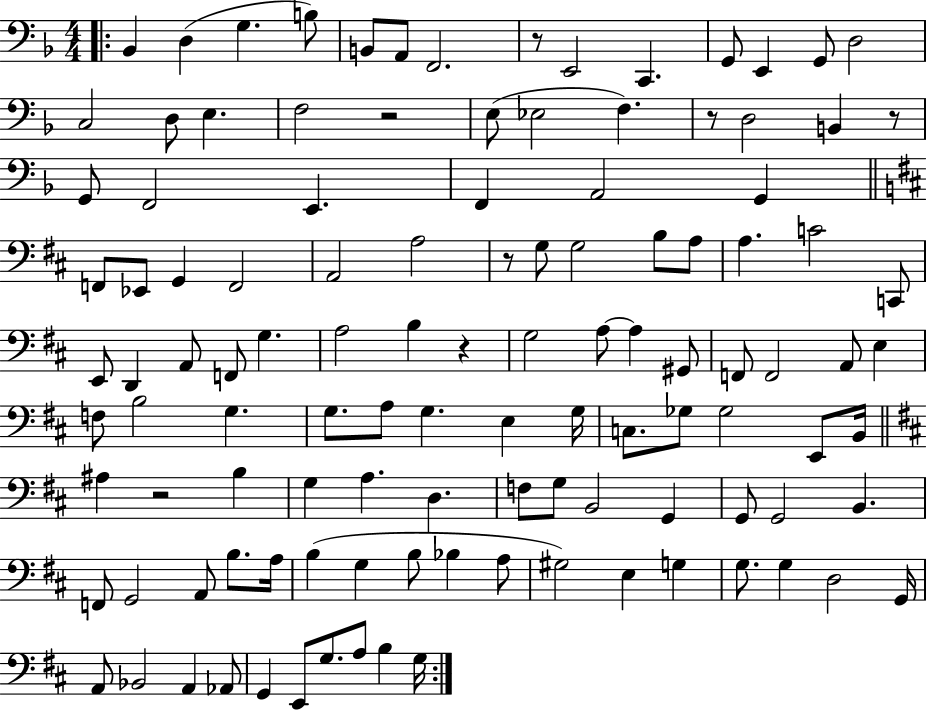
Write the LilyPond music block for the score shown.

{
  \clef bass
  \numericTimeSignature
  \time 4/4
  \key f \major
  \repeat volta 2 { \bar ".|:" bes,4 d4( g4. b8) | b,8 a,8 f,2. | r8 e,2 c,4. | g,8 e,4 g,8 d2 | \break c2 d8 e4. | f2 r2 | e8( ees2 f4.) | r8 d2 b,4 r8 | \break g,8 f,2 e,4. | f,4 a,2 g,4 | \bar "||" \break \key d \major f,8 ees,8 g,4 f,2 | a,2 a2 | r8 g8 g2 b8 a8 | a4. c'2 c,8 | \break e,8 d,4 a,8 f,8 g4. | a2 b4 r4 | g2 a8~ a4 gis,8 | f,8 f,2 a,8 e4 | \break f8 b2 g4. | g8. a8 g4. e4 g16 | c8. ges8 ges2 e,8 b,16 | \bar "||" \break \key b \minor ais4 r2 b4 | g4 a4. d4. | f8 g8 b,2 g,4 | g,8 g,2 b,4. | \break f,8 g,2 a,8 b8. a16 | b4( g4 b8 bes4 a8 | gis2) e4 g4 | g8. g4 d2 g,16 | \break a,8 bes,2 a,4 aes,8 | g,4 e,8 g8. a8 b4 g16 | }
}